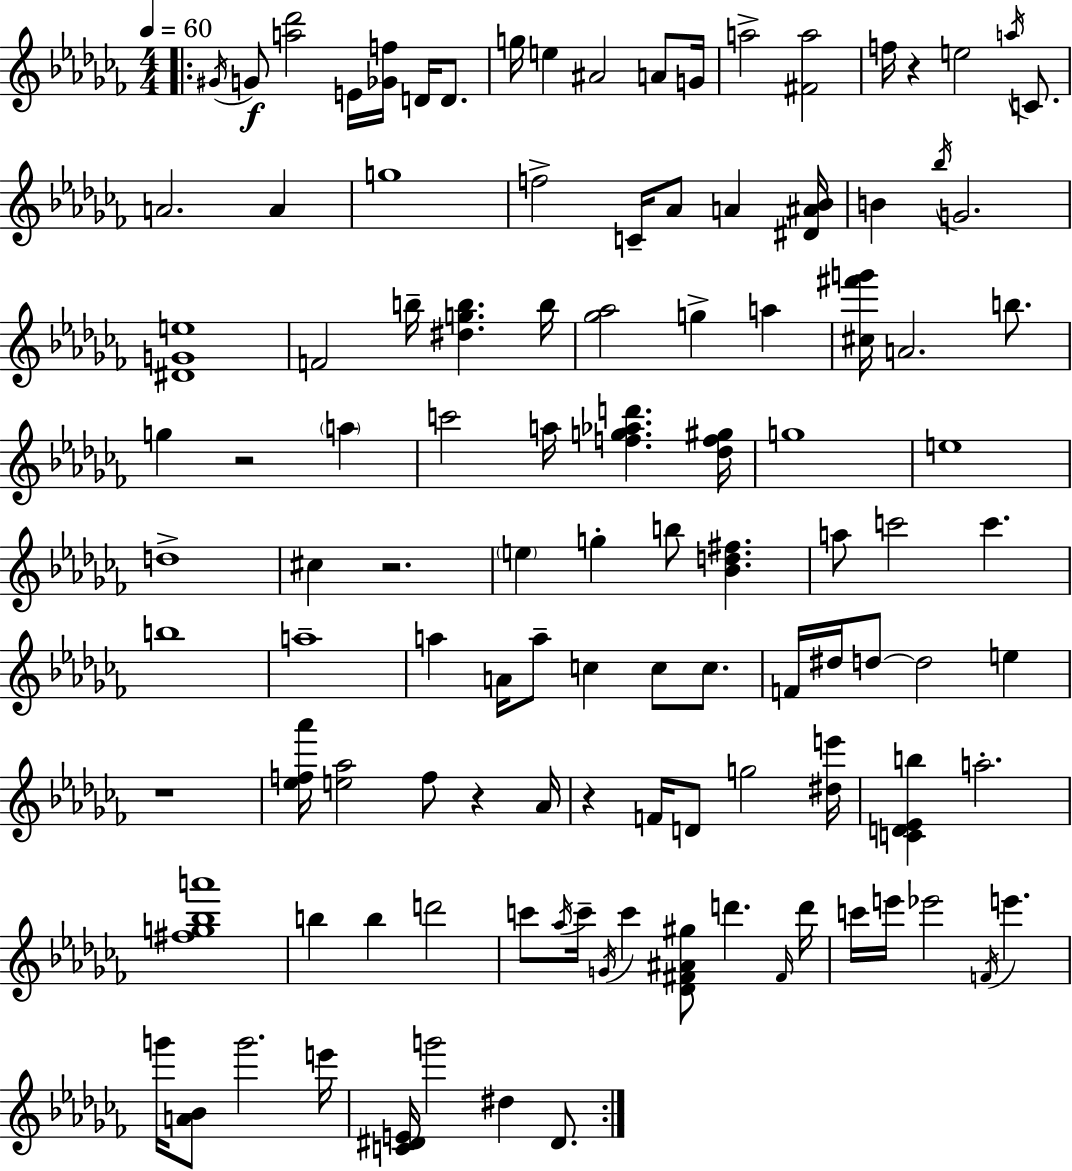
{G#4/s} G4/e [A5,Db6]/h E4/s [Gb4,F5]/s D4/s D4/e. G5/s E5/q A#4/h A4/e G4/s A5/h [F#4,A5]/h F5/s R/q E5/h {A5/s} C4/e. A4/h. A4/q G5/w F5/h C4/s Ab4/e A4/q [D#4,A#4,Bb4]/s B4/q {Bb5/s} G4/h. [D#4,G4,E5]/w F4/h B5/s [D#5,G5,B5]/q. B5/s [Gb5,Ab5]/h G5/q A5/q [C#5,F#6,G6]/s A4/h. B5/e. G5/q R/h A5/q C6/h A5/s [F5,G5,Ab5,D6]/q. [Db5,F5,G#5]/s G5/w E5/w D5/w C#5/q R/h. E5/q G5/q B5/e [Bb4,D5,F#5]/q. A5/e C6/h C6/q. B5/w A5/w A5/q A4/s A5/e C5/q C5/e C5/e. F4/s D#5/s D5/e D5/h E5/q R/w [Eb5,F5,Ab6]/s [E5,Ab5]/h F5/e R/q Ab4/s R/q F4/s D4/e G5/h [D#5,E6]/s [C4,D4,Eb4,B5]/q A5/h. [F#5,G5,Bb5,A6]/w B5/q B5/q D6/h C6/e {Ab5/s} C6/s {G4/s} C6/q [Db4,F#4,A#4,G#5]/e D6/q. {F#4/s} D6/s C6/s E6/s Eb6/h {F4/s} E6/q. G6/s [A4,Bb4]/e G6/h. E6/s [C4,D#4,E4]/s G6/h D#5/q D#4/e.